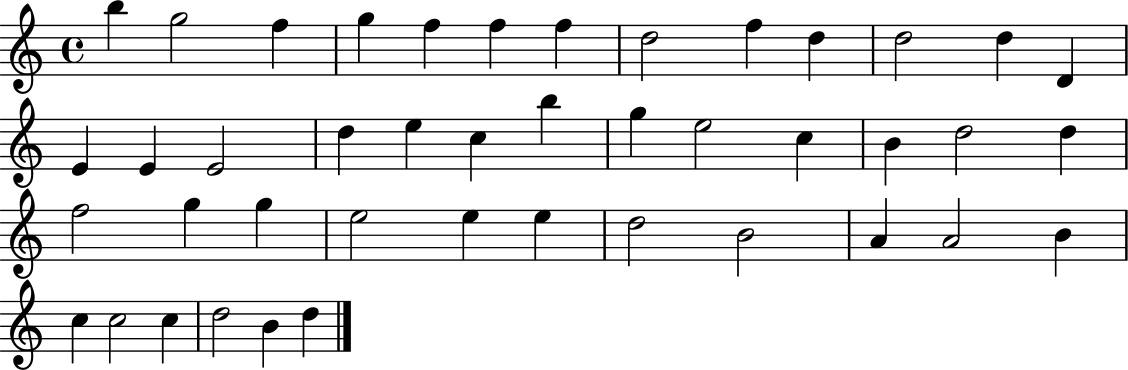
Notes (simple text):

B5/q G5/h F5/q G5/q F5/q F5/q F5/q D5/h F5/q D5/q D5/h D5/q D4/q E4/q E4/q E4/h D5/q E5/q C5/q B5/q G5/q E5/h C5/q B4/q D5/h D5/q F5/h G5/q G5/q E5/h E5/q E5/q D5/h B4/h A4/q A4/h B4/q C5/q C5/h C5/q D5/h B4/q D5/q